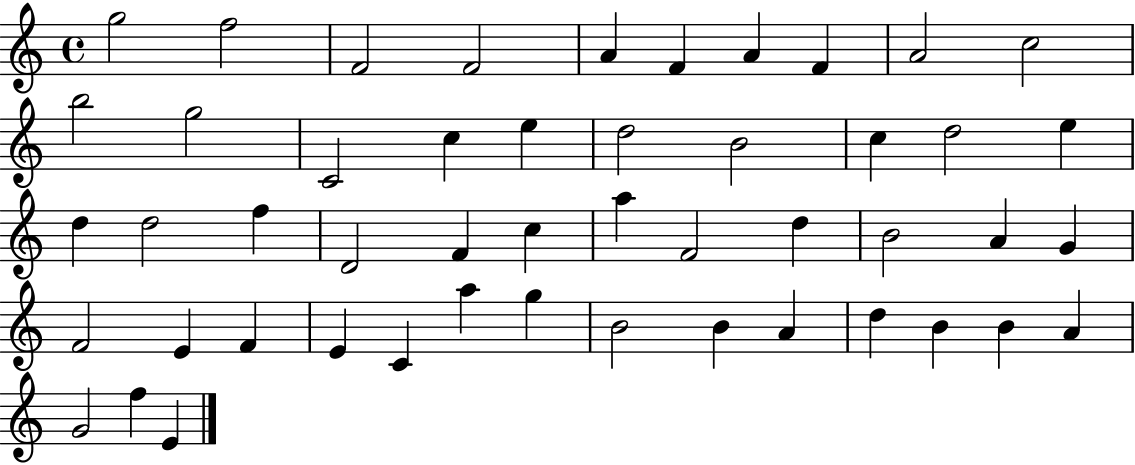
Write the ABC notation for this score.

X:1
T:
M:C
L:1/8
K:C
g4 f4 | F4 F4 | A2 F2 A2 F2 | A4 c4 |
b4 g4 | C4 c2 e2 | d4 B4 | c2 d4 e2 |
d2 d4 f2 | D4 F2 c2 | a2 F4 d2 | B4 A2 G2 |
F4 E2 F2 | E2 C2 a2 g2 | B4 B2 A2 | d2 B2 B2 A2 |
G4 f2 E2 |]